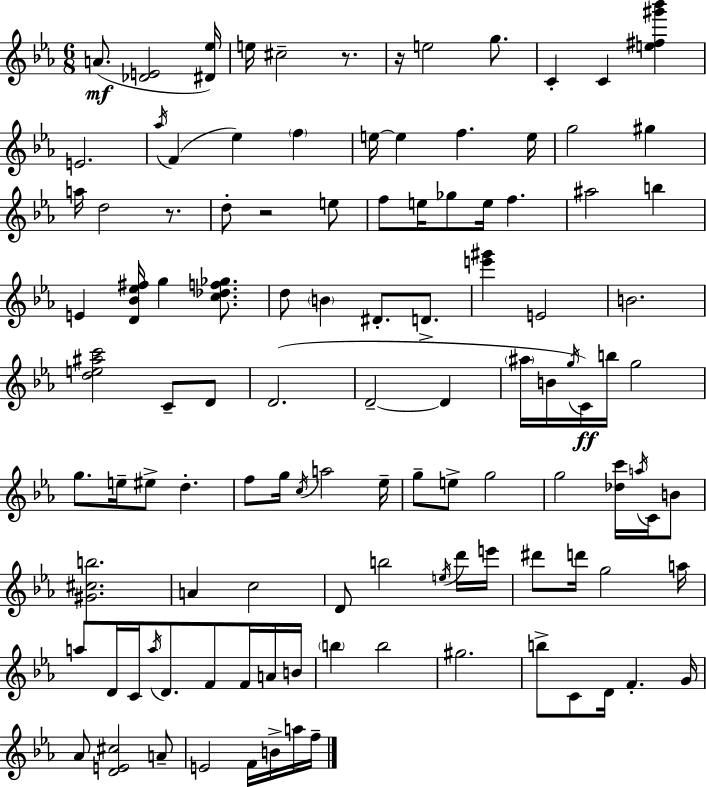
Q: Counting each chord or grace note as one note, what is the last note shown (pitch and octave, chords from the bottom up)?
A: F5